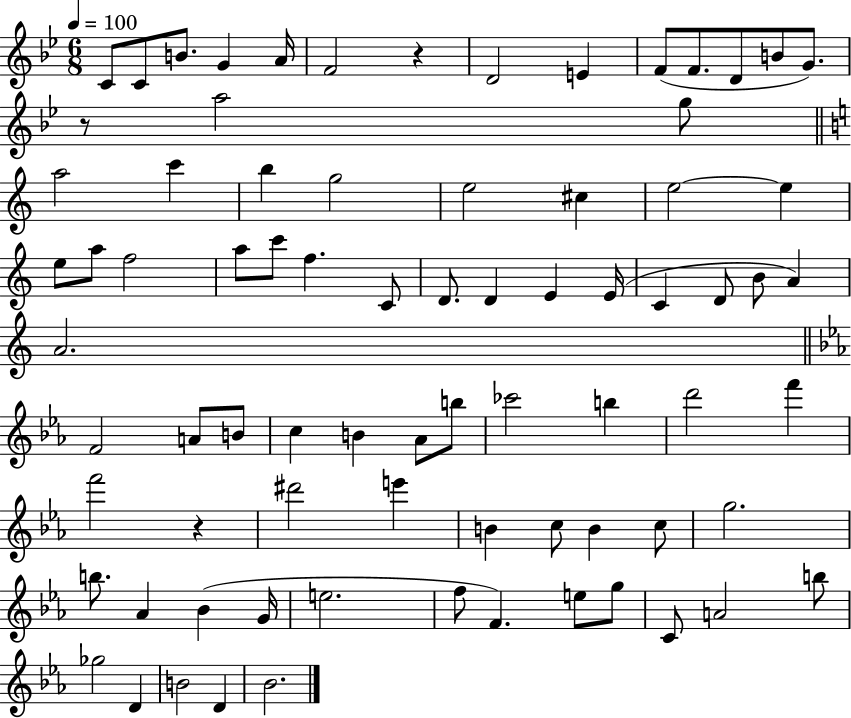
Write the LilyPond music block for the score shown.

{
  \clef treble
  \numericTimeSignature
  \time 6/8
  \key bes \major
  \tempo 4 = 100
  c'8 c'8 b'8. g'4 a'16 | f'2 r4 | d'2 e'4 | f'8( f'8. d'8 b'8 g'8.) | \break r8 a''2 g''8 | \bar "||" \break \key c \major a''2 c'''4 | b''4 g''2 | e''2 cis''4 | e''2~ e''4 | \break e''8 a''8 f''2 | a''8 c'''8 f''4. c'8 | d'8. d'4 e'4 e'16( | c'4 d'8 b'8 a'4) | \break a'2. | \bar "||" \break \key ees \major f'2 a'8 b'8 | c''4 b'4 aes'8 b''8 | ces'''2 b''4 | d'''2 f'''4 | \break f'''2 r4 | dis'''2 e'''4 | b'4 c''8 b'4 c''8 | g''2. | \break b''8. aes'4 bes'4( g'16 | e''2. | f''8 f'4.) e''8 g''8 | c'8 a'2 b''8 | \break ges''2 d'4 | b'2 d'4 | bes'2. | \bar "|."
}